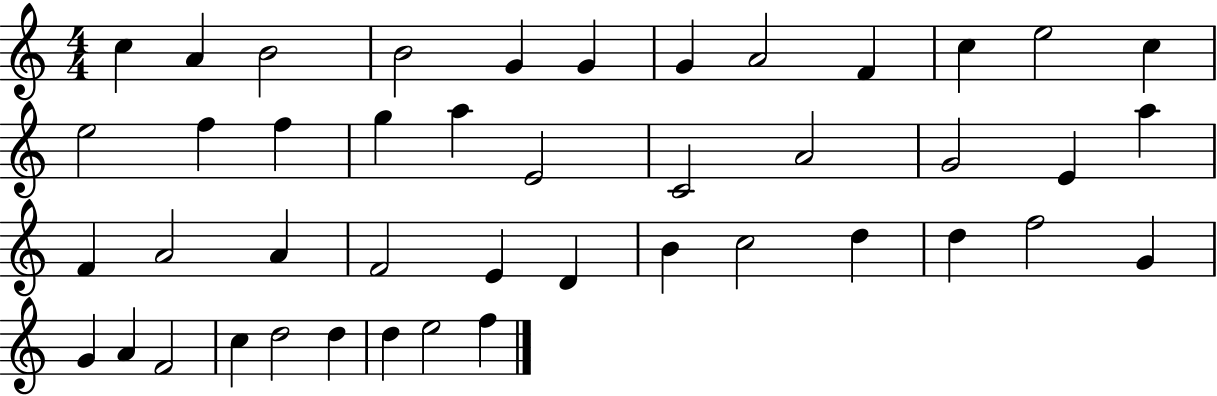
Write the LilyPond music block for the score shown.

{
  \clef treble
  \numericTimeSignature
  \time 4/4
  \key c \major
  c''4 a'4 b'2 | b'2 g'4 g'4 | g'4 a'2 f'4 | c''4 e''2 c''4 | \break e''2 f''4 f''4 | g''4 a''4 e'2 | c'2 a'2 | g'2 e'4 a''4 | \break f'4 a'2 a'4 | f'2 e'4 d'4 | b'4 c''2 d''4 | d''4 f''2 g'4 | \break g'4 a'4 f'2 | c''4 d''2 d''4 | d''4 e''2 f''4 | \bar "|."
}